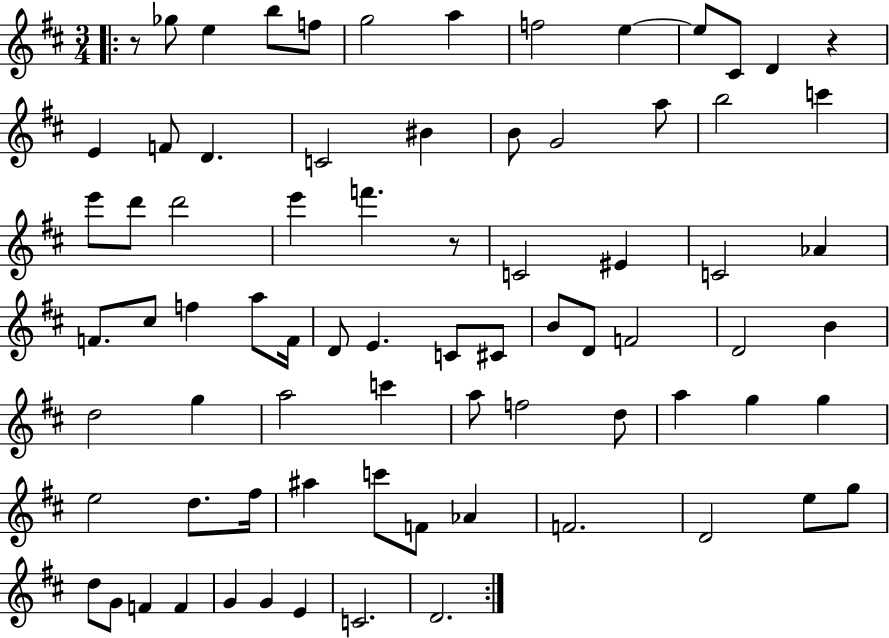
R/e Gb5/e E5/q B5/e F5/e G5/h A5/q F5/h E5/q E5/e C#4/e D4/q R/q E4/q F4/e D4/q. C4/h B#4/q B4/e G4/h A5/e B5/h C6/q E6/e D6/e D6/h E6/q F6/q. R/e C4/h E#4/q C4/h Ab4/q F4/e. C#5/e F5/q A5/e F4/s D4/e E4/q. C4/e C#4/e B4/e D4/e F4/h D4/h B4/q D5/h G5/q A5/h C6/q A5/e F5/h D5/e A5/q G5/q G5/q E5/h D5/e. F#5/s A#5/q C6/e F4/e Ab4/q F4/h. D4/h E5/e G5/e D5/e G4/e F4/q F4/q G4/q G4/q E4/q C4/h. D4/h.